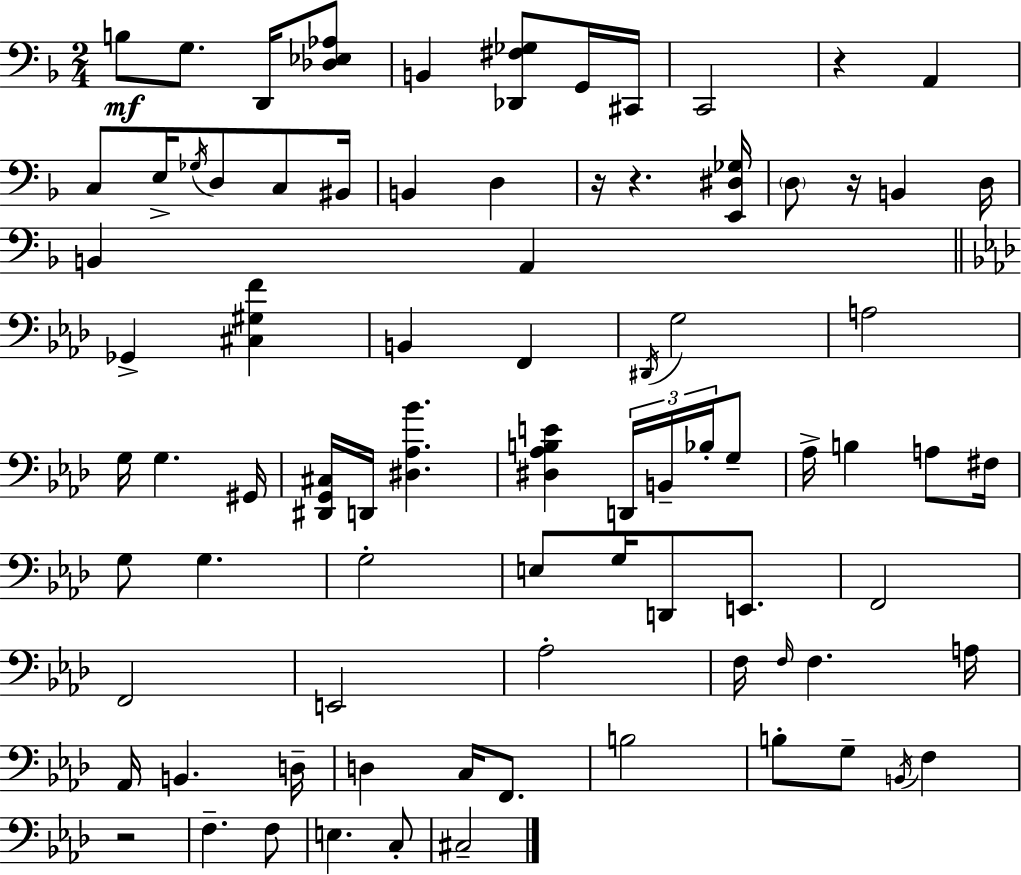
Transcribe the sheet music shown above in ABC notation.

X:1
T:
M:2/4
L:1/8
K:Dm clef=bass
!mf!=B, G,3/2 D,,/2 [_D,_E,_A,] | =B,,2 [_D,,^F,_G,] =G,,/2 ^C,,/2 | C,,4 | z2 A,,2 |
C, !accent!E,/2 {/_G,/2} D, C, ^B,,/2 | =B,,2 D,2 | z/2 z3 [E,,^D,_G,]/2 | D, z/2 =B,,2 D,/2 |
=B,,2 A,,2 ||
K:Fm clef=bass
!accent!_G,,2 [^C,^G,F]2 | =B,,2 F,,2 | {/^D,,/2} G,4 | =A,4 |
G,/2 G,3 ^G,,/2 | [^D,,G,,^C,]/2 =D,,/2 [^D,A,B]3 | [^D,A,=B,=E]2 (3=D,,/2 !tenuto!=B,,/2 ._B,/2 !tenuto!G, | !accent!A,/2 =B,2 =A, ^F,/2 |
G, G,3 | .G,4 | =E, G,/2 =D,, =E,,3/2 | F,,4 |
F,,4 | =E,,4 | .A,4 | F,/2 {F,/2} F,3 =A,/2 |
A,,/2 =B,,3 !tenuto!=D,/2 | =D,2 C,/2 F,,3/2 | =B,4 | .=B, !tenuto!G, {/=B,,/2} F,2 |
z4 | !tenuto!F,3 F, | =E,3 .C, | !tenuto!^C,4 |]